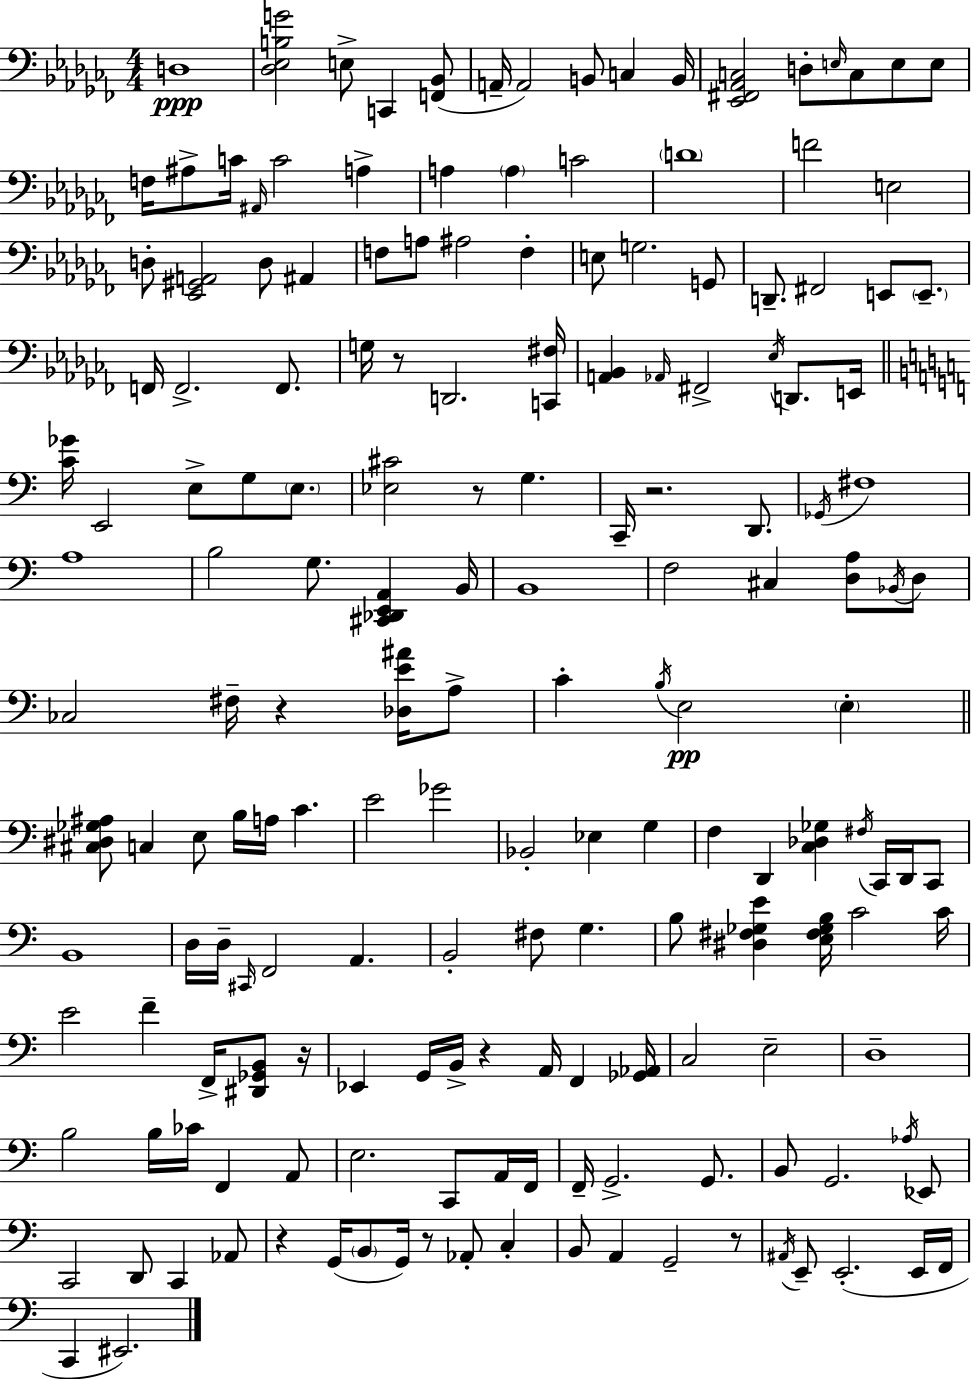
{
  \clef bass
  \numericTimeSignature
  \time 4/4
  \key aes \minor
  d1\ppp | <des ees b g'>2 e8-> c,4 <f, bes,>8( | a,16-- a,2) b,8 c4 b,16 | <ees, fis, aes, c>2 d8-. \grace { e16 } c8 e8 e8 | \break f16 ais8-> c'16 \grace { ais,16 } c'2 a4-> | a4 \parenthesize a4 c'2 | \parenthesize d'1 | f'2 e2 | \break d8-. <ees, gis, a,>2 d8 ais,4 | f8 a8 ais2 f4-. | e8 g2. g,8 | d,8.-- fis,2 e,8 \parenthesize e,8.-- | \break f,16 f,2.-> f,8. | g16 r8 d,2. <c, fis>16 | <a, bes,>4 \grace { aes,16 } fis,2-> \acciaccatura { ees16 } d,8. e,16 | \bar "||" \break \key c \major <c' ges'>16 e,2 e8-> g8 \parenthesize e8. | <ees cis'>2 r8 g4. | c,16-- r2. d,8. | \acciaccatura { ges,16 } fis1 | \break a1 | b2 g8. <cis, des, e, a,>4 b,16 | b,1 | f2 cis4 <d a>8 \acciaccatura { bes,16 } d8 | \break ces2 fis16-- r4 <des e' ais'>16 a8-> | c'4-. \acciaccatura { b16 } e2\pp \parenthesize e4-. | \bar "||" \break \key c \major <cis dis ges ais>8 c4 e8 b16 a16 c'4. | e'2 ges'2 | bes,2-. ees4 g4 | f4 d,4 <c des ges>4 \acciaccatura { fis16 } c,16 d,16 c,8 | \break b,1 | d16 d16-- \grace { cis,16 } f,2 a,4. | b,2-. fis8 g4. | b8 <dis fis ges e'>4 <e fis ges b>16 c'2 c'16 | \break e'2 f'4-- f,16-> <dis, ges, b,>8 r16 | ees,4 g,16 b,16-> r4 a,16 f,4 <ges, aes,>16 | c2 e2-- | d1-- | \break b2 b16 ces'16 f,4 a,8 | e2. c,8 a,16 f,16 | f,16-- g,2.-> g,8. | b,8 g,2. \acciaccatura { aes16 } ees,8 | \break c,2 d,8 c,4 aes,8 | r4 g,16( \parenthesize b,8 g,16) r8 aes,8-. c4-. | b,8 a,4 g,2-- r8 | \acciaccatura { ais,16 } e,8-- e,2.-.( e,16 f,16 | \break c,4 eis,2.) | \bar "|."
}